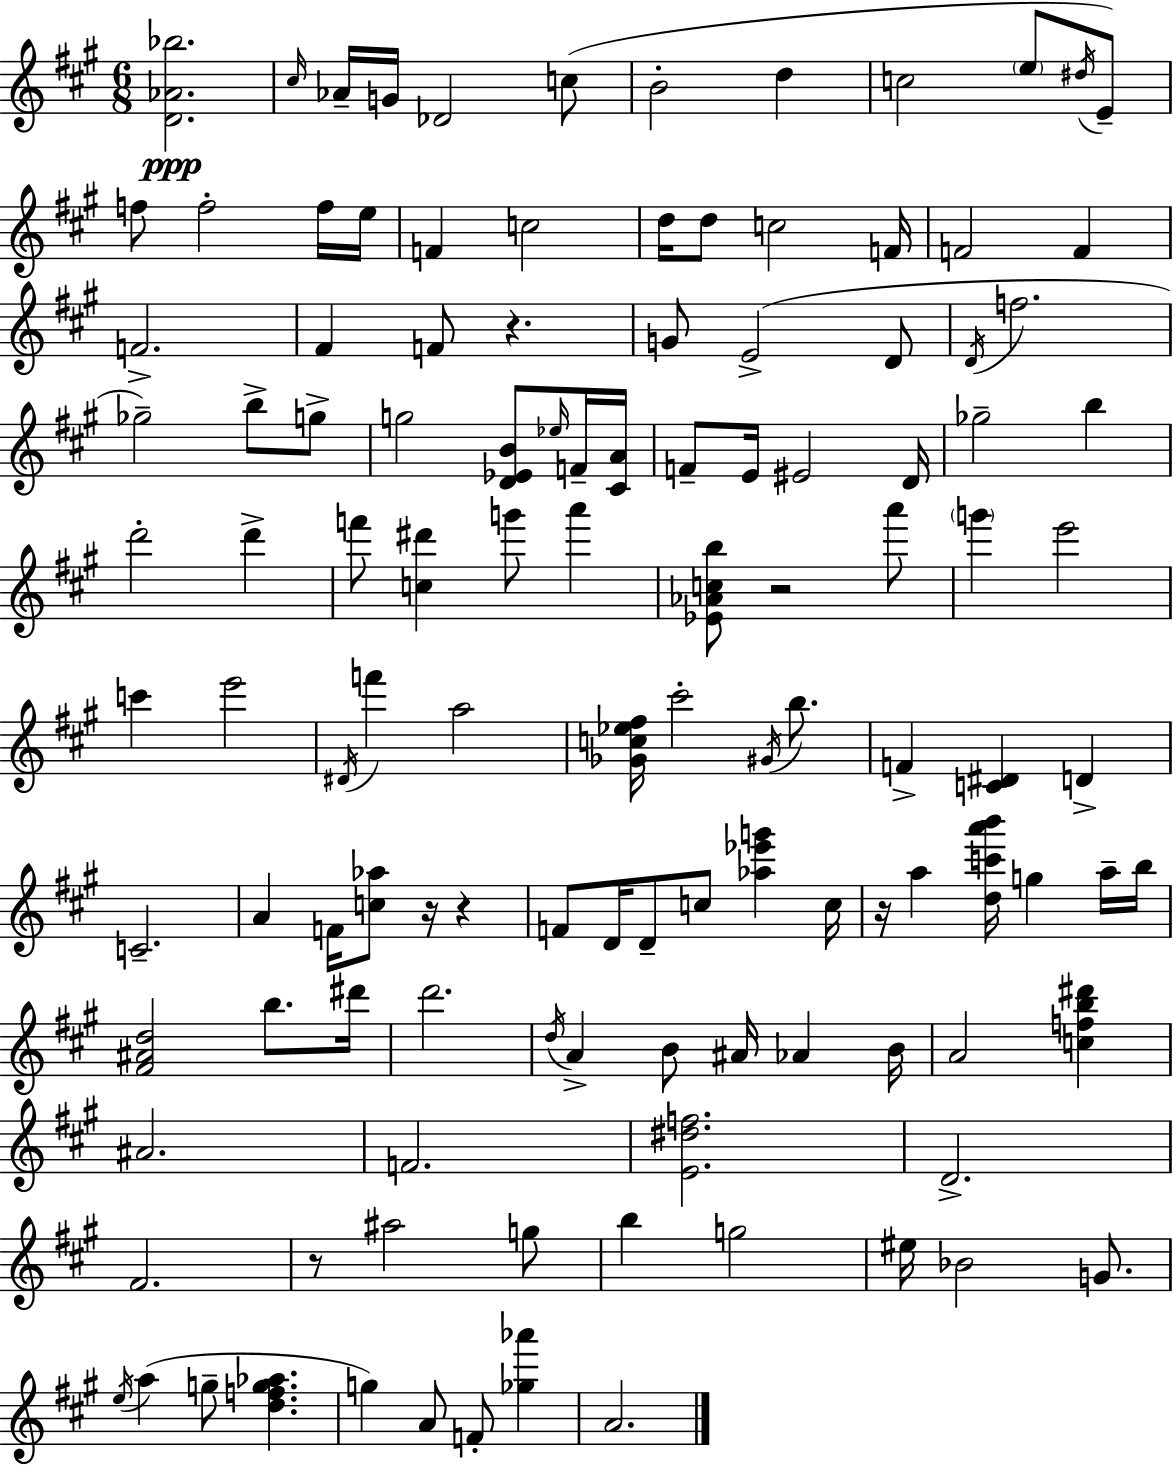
{
  \clef treble
  \numericTimeSignature
  \time 6/8
  \key a \major
  <d' aes' bes''>2.\ppp | \grace { cis''16 } aes'16-- g'16 des'2 c''8( | b'2-. d''4 | c''2 \parenthesize e''8 \acciaccatura { dis''16 }) e'8-- | \break f''8 f''2-. f''16 e''16 | f'4 c''2 | d''16 d''8 c''2 f'16 | f'2 f'4 | \break f'2.-> | fis'4 f'8 r4. | g'8 e'2->( d'8 | \acciaccatura { d'16 } f''2. | \break ges''2--) b''8-> g''8-> | g''2 <d' ees' b'>8 \grace { ees''16 } f'16-- <cis' a'>16 | f'8-- e'16 eis'2 d'16 | ges''2-- b''4 | \break d'''2-. d'''4-> | f'''8 <c'' dis'''>4 g'''8 a'''4 | <ees' aes' c'' b''>8 r2 a'''8 | \parenthesize g'''4 e'''2 | \break c'''4 e'''2 | \acciaccatura { dis'16 } f'''4 a''2 | <ges' c'' ees'' fis''>16 cis'''2-. \acciaccatura { gis'16 } b''8. | f'4-> <c' dis'>4 d'4-> | \break c'2.-- | a'4 f'16 <c'' aes''>8 r16 r4 | f'8 d'16 d'8-- c''8 <aes'' ees''' g'''>4 c''16 | r16 a''4 <d'' c''' a''' b'''>16 g''4 a''16-- b''16 | \break <fis' ais' d''>2 b''8. dis'''16 | d'''2. | \acciaccatura { d''16 } a'4-> b'8 ais'16 aes'4 b'16 | a'2 <c'' f'' b'' dis'''>4 | \break ais'2. | f'2. | <e' dis'' f''>2. | d'2.-> | \break fis'2. | r8 ais''2 g''8 | b''4 g''2 | eis''16 bes'2 g'8. | \break \acciaccatura { e''16 } a''4( g''8-- <d'' f'' g'' aes''>4. | g''4) a'8 f'8-. <ges'' aes'''>4 | a'2. | \bar "|."
}